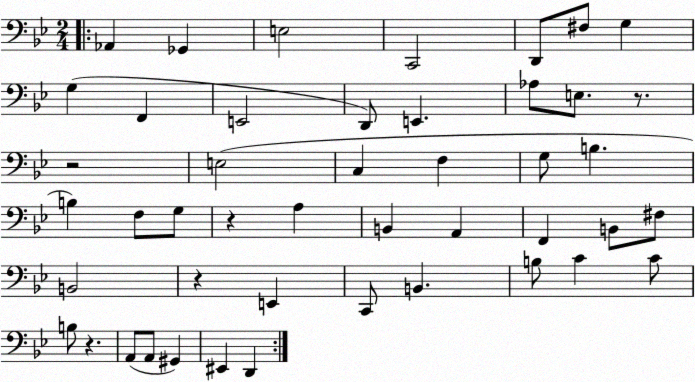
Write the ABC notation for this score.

X:1
T:
M:2/4
L:1/8
K:Bb clef=bass
|: _A,,2 _G,,2 | =E,4 | C,,4 | D,, ^F, G,2 |
(G,2 F,,2 | =E,,4 | D,,) =E,,3 | _A, =E,3/2 z3/2 |
z4 | (=E,4 | C,2 F,2 | G, =B,3 |
=B,2) F, G, | z2 A,2 | =B,,2 A,,2 | F,,2 =B,, ^F, |
=B,,4 | z2 =E,,2 | C,, =B,,3 | =B, C2 C |
=B, z3 | (A,, A,, ^G,,2) | ^E,,2 D,,2 :|